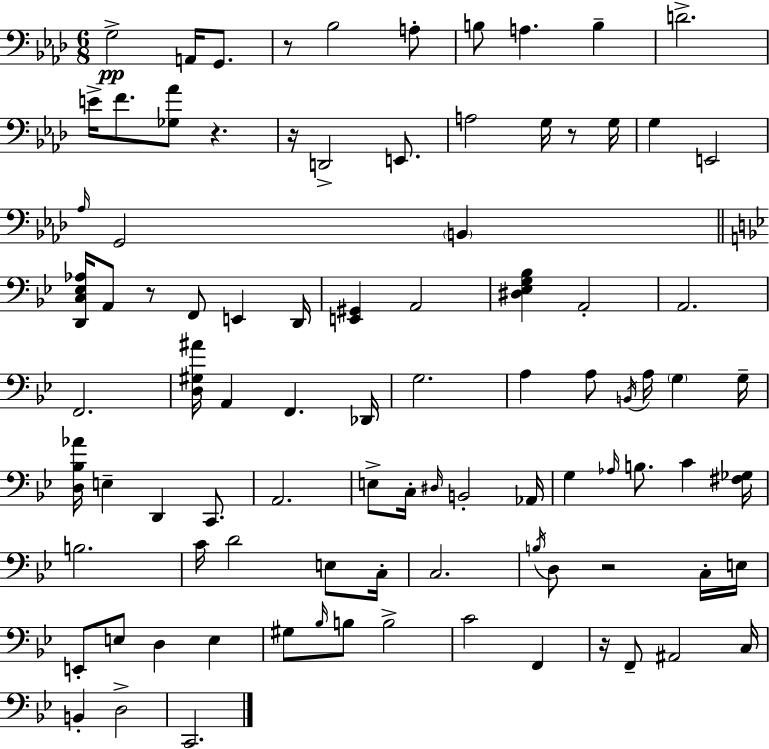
X:1
T:
M:6/8
L:1/8
K:Fm clef=bass
!pp!!accent!G,4 =A,,/2 G,,3/2 | z B,4 .=A, | =B, =A,3 !tenuto!=B,2 | !accent!=D6 |
!accent!=E/2 F3/2 [_G,A] z3 | z/2 !accent!=D,,4 =E,,3/2 | =A,4 G,/2 z G,/2 | G,2 =E,,4 |
{A,/2} G,,4 =B,,2 ||
K:Gm clef=bass
[D,,C,E,_A,]/2 =A,, z F,, =E,,2 D,,/2 | [=E,,^G,,]2 A,,4 | [^D,E,G,B,]2 .A,,4 | A,,6 |
F,,6 | [D,^G,^A]/2 =A,,2 F,,3 _D,,/2 | G,6 | A,2 A, {/=B,,/2} A,/2 G,2 !tenuto!G,/2 |
[D,B,_A]/2 !tenuto!=E,2 D,,2 C,,3/2 | A,,6 | !accent!=E, .C,/2 {^D,/2} .=B,,4 _A,,/2 | G,2 {_A,/2} =B,3/2 C2 [^F,_G,]/2 |
=B,6 | C/2 D4 =E, .C,/2 | C,6 | {/=B,/2} D, z4 .C,/2 =E,/2 |
.=E,, =E, D,2 =E,2 | ^G, {B,/2} =B, !accent!=B,4 | C4 F,,2 | z/2 !tenuto!F,, ^A,,4 C,/2 |
.=B,,2 !accent!D,4 | C,,6 |]